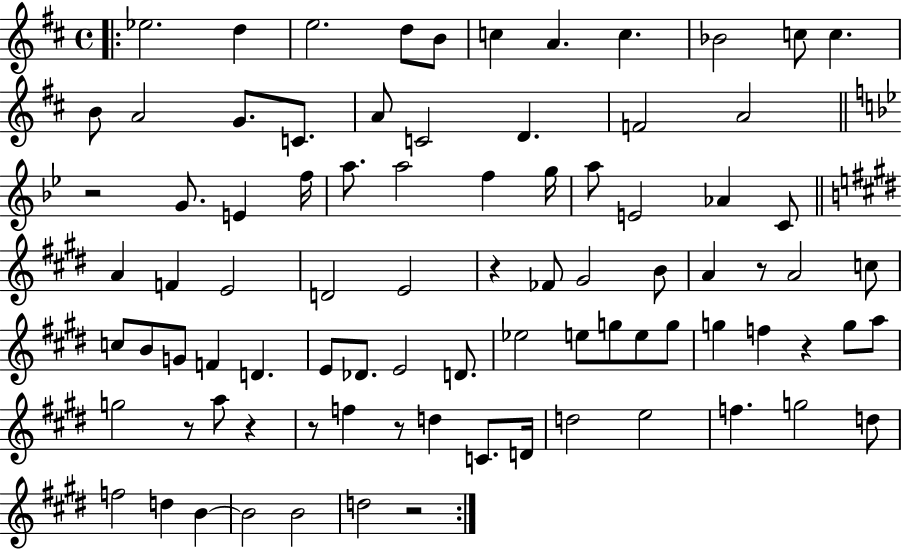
Eb5/h. D5/q E5/h. D5/e B4/e C5/q A4/q. C5/q. Bb4/h C5/e C5/q. B4/e A4/h G4/e. C4/e. A4/e C4/h D4/q. F4/h A4/h R/h G4/e. E4/q F5/s A5/e. A5/h F5/q G5/s A5/e E4/h Ab4/q C4/e A4/q F4/q E4/h D4/h E4/h R/q Fb4/e G#4/h B4/e A4/q R/e A4/h C5/e C5/e B4/e G4/e F4/q D4/q. E4/e Db4/e. E4/h D4/e. Eb5/h E5/e G5/e E5/e G5/e G5/q F5/q R/q G5/e A5/e G5/h R/e A5/e R/q R/e F5/q R/e D5/q C4/e. D4/s D5/h E5/h F5/q. G5/h D5/e F5/h D5/q B4/q B4/h B4/h D5/h R/h